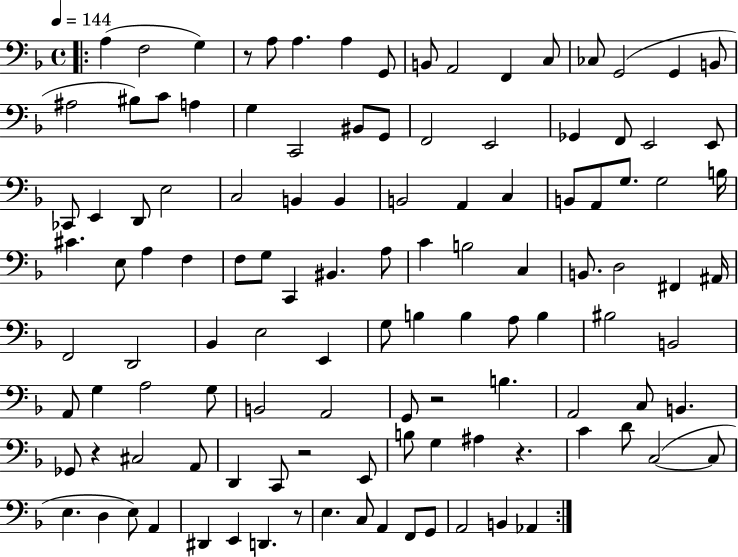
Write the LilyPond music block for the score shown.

{
  \clef bass
  \time 4/4
  \defaultTimeSignature
  \key f \major
  \tempo 4 = 144
  \repeat volta 2 { \bar ".|:" a4( f2 g4) | r8 a8 a4. a4 g,8 | b,8 a,2 f,4 c8 | ces8 g,2( g,4 b,8 | \break ais2 bis8) c'8 a4 | g4 c,2 bis,8 g,8 | f,2 e,2 | ges,4 f,8 e,2 e,8 | \break ces,8 e,4 d,8 e2 | c2 b,4 b,4 | b,2 a,4 c4 | b,8 a,8 g8. g2 b16 | \break cis'4. e8 a4 f4 | f8 g8 c,4 bis,4. a8 | c'4 b2 c4 | b,8. d2 fis,4 ais,16 | \break f,2 d,2 | bes,4 e2 e,4 | g8 b4 b4 a8 b4 | bis2 b,2 | \break a,8 g4 a2 g8 | b,2 a,2 | g,8 r2 b4. | a,2 c8 b,4. | \break ges,8 r4 cis2 a,8 | d,4 c,8 r2 e,8 | b8 g4 ais4 r4. | c'4 d'8 c2~( c8 | \break e4. d4 e8) a,4 | dis,4 e,4 d,4. r8 | e4. c8 a,4 f,8 g,8 | a,2 b,4 aes,4 | \break }
}